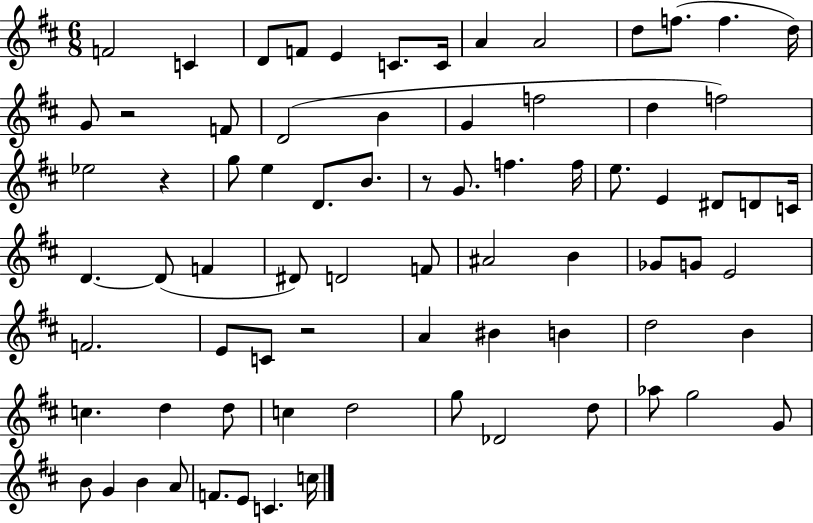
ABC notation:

X:1
T:
M:6/8
L:1/8
K:D
=F4 =C2 | D =F E2 =C3/2 =C/2 | A2 A4 | d (=f3/2 =f3 d/2) |
G z4 =F | (D4 B2 | G2 =f4 | d2 =f4) |
_e4 z2 | g e2 D3/2 B3/2 | z G3/2 =f3 =f/2 | e3/2 E2 ^D =D =C/2 |
D3- (D =F2 | ^D) =D4 =F | ^A4 B2 | _G =G E4 |
=F6 | E =C z4 | A2 ^B2 =B2 | d4 B2 |
=c3 d2 d | =c2 d4 | g _D4 =d | _a g4 G |
B G2 B2 A | =F3/2 E =C3 =c/2 |]